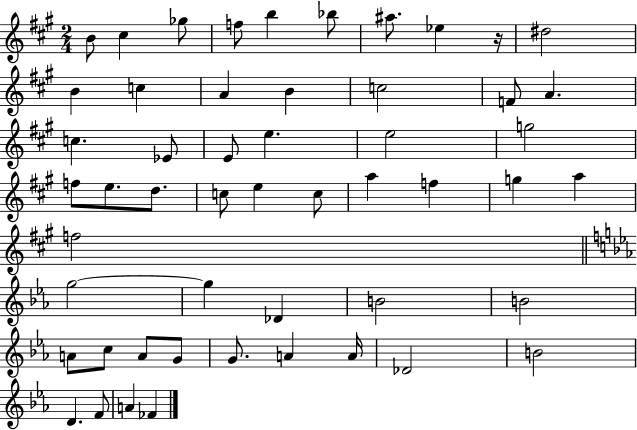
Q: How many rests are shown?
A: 1